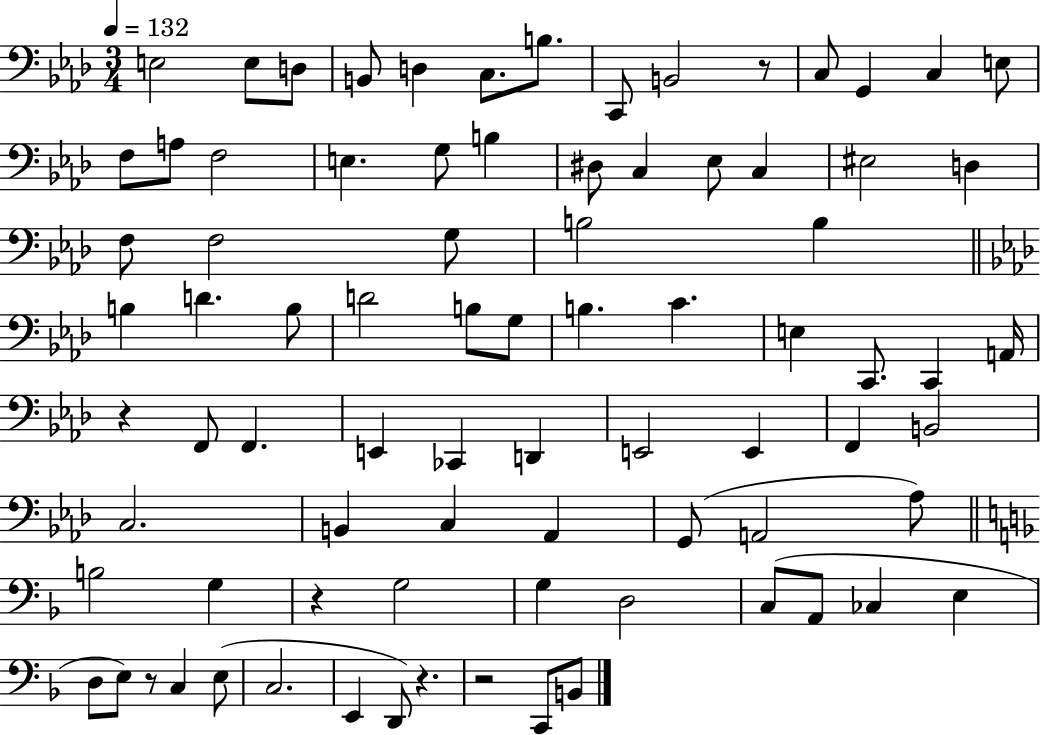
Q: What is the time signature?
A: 3/4